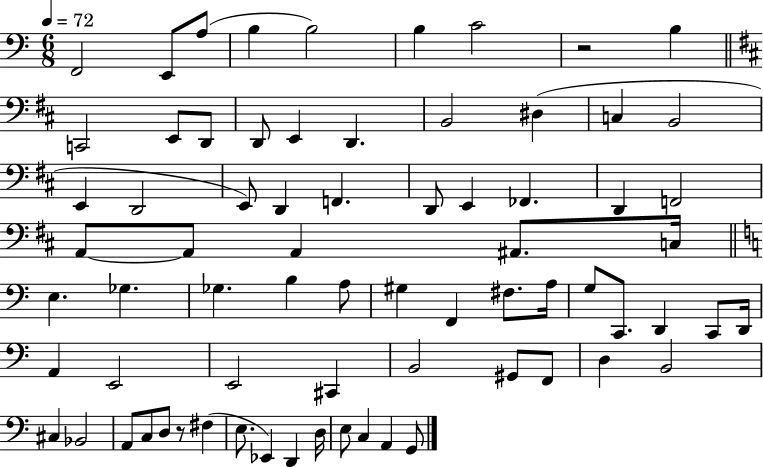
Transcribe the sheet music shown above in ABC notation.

X:1
T:
M:6/8
L:1/8
Q:1/4=72
K:C clef=bass
F,,4 E,, (A, | B,2 B,4) | B,2 C4 | z4 B,2 ||
K:Bm clef=bass
=C,,4 E,, D,, | D,, E,,2 D,,3 | B,,4 (^D,2 | =C,2 B,,4 |
E,,2 D,,4 | E,,) D,,2 =F,,3 | D,, E,,2 _F,,3 | D,,2 =F,,4 |
A,,- A,, A,,2 ^A,,3/2 =C,/2 ||
K:Am clef=bass
E,3 _G,3 | _G,3 B,2 A, | ^G,2 F,,2 ^F,3/2 A,/2 | G, C,,3/2 D,,2 C,, D,,/2 |
A,,2 E,,4 | E,,4 ^C,,2 | B,,4 ^G,, F,, | D,2 B,,4 |
^C,2 _B,,4 | A,, C, D, z (^F,2 | E,3/2 _E,,2) D,,2 D,/2 | E, C,2 A,,2 G,, |]